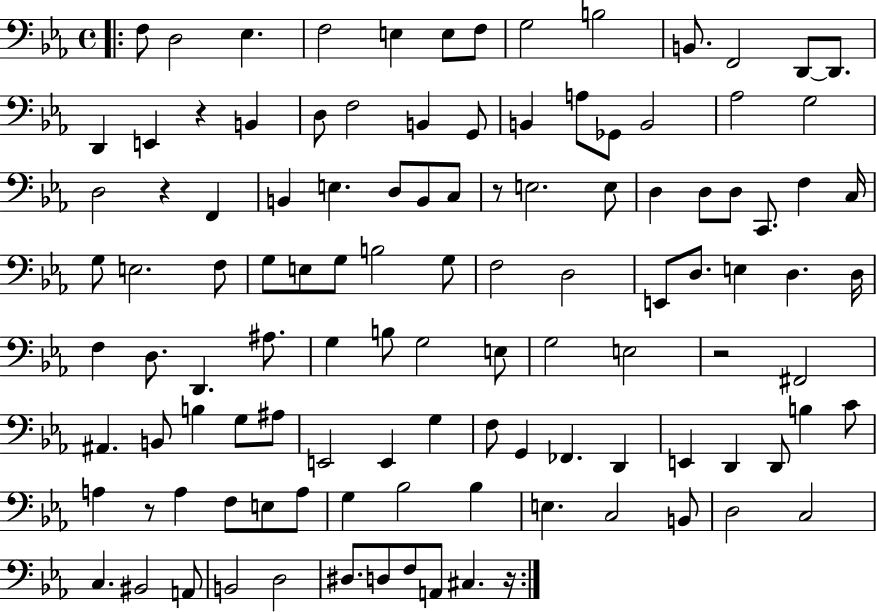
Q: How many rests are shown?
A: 6